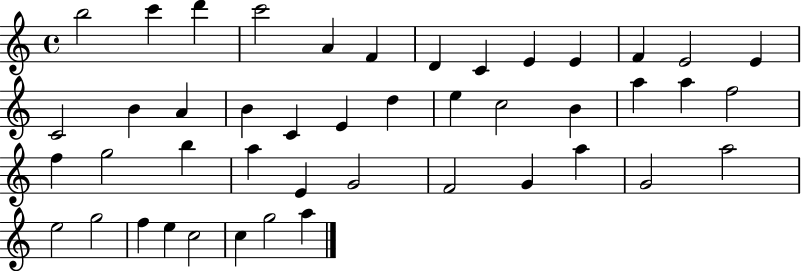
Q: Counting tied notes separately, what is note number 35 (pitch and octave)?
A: A5